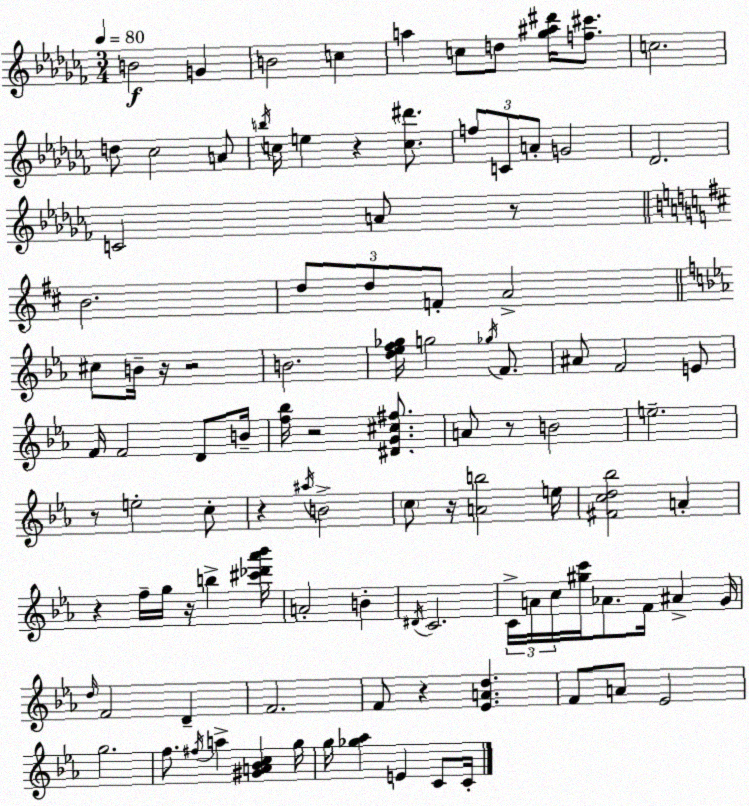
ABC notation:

X:1
T:
M:3/4
L:1/8
Q:1/4=80
K:Abm
!f!=B4 =G2 | =B4 =c2 | =a2 =c =d [g^a^d']/2 [=f^c']3/2 | =c6 |
=d c4 =A | {/=b/2} =c/2 =e2 z2 [=c^d']3/2 | (3=f =C .=A =G4 | D6 |
=C4 =A z ||
K:Bm
B6 | (3d d .=F !accent!A4 ||
K:Eb
^c !tenuto!=B/2 z/2 z4 | =B6 | [def_g]/2 =g4 {/_g/2} F3/2 | ^A F4 =E |
F/2 F4 D !tenuto!=B/2 | [fb]/2 z4 [^DG^c^f]3/2 | =A z =B4 | !tenuto!=e6 |
z .=e4 .c | z2 {/^a/2} !accent!=B4 | c z/2 [=A=b]4 =e/2 | [^Fcdb]4 .=A2 |
z2 !tenuto!f/2 g/2 z/2 !accent!=b2 [^c'_d'a'_b']/2 | .=A4 .=B2 | {/^D/2} C6 | (3!accent!C/2 =A/2 c/2 [^gc']/2 _A3/2 F/2 !accent!^A2 =G/2 |
{d/2} F4 !tenuto!D2 | F6 | F z2 [E=Ad]3 | F =A E4 |
g6 | f3/2 {/^f/2} !accent!=a2 [^G=ABc]2 =g/2 | g/2 [_ga]2 =E2 C .C/2 |]